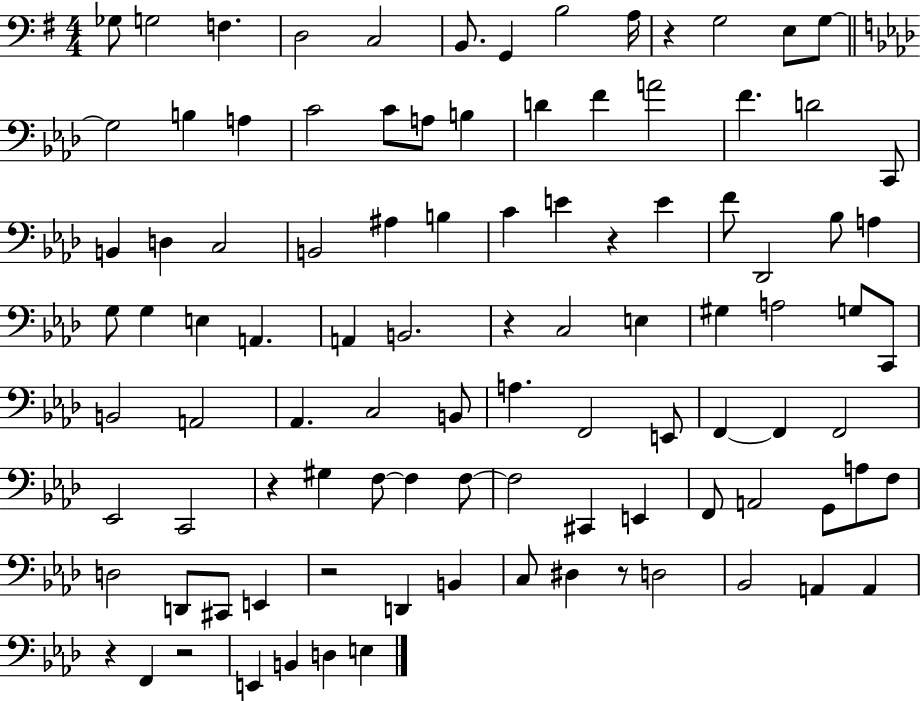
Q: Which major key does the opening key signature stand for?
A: G major